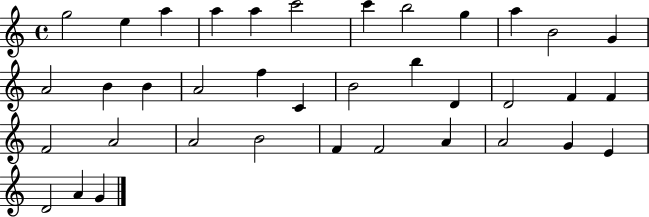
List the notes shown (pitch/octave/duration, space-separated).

G5/h E5/q A5/q A5/q A5/q C6/h C6/q B5/h G5/q A5/q B4/h G4/q A4/h B4/q B4/q A4/h F5/q C4/q B4/h B5/q D4/q D4/h F4/q F4/q F4/h A4/h A4/h B4/h F4/q F4/h A4/q A4/h G4/q E4/q D4/h A4/q G4/q